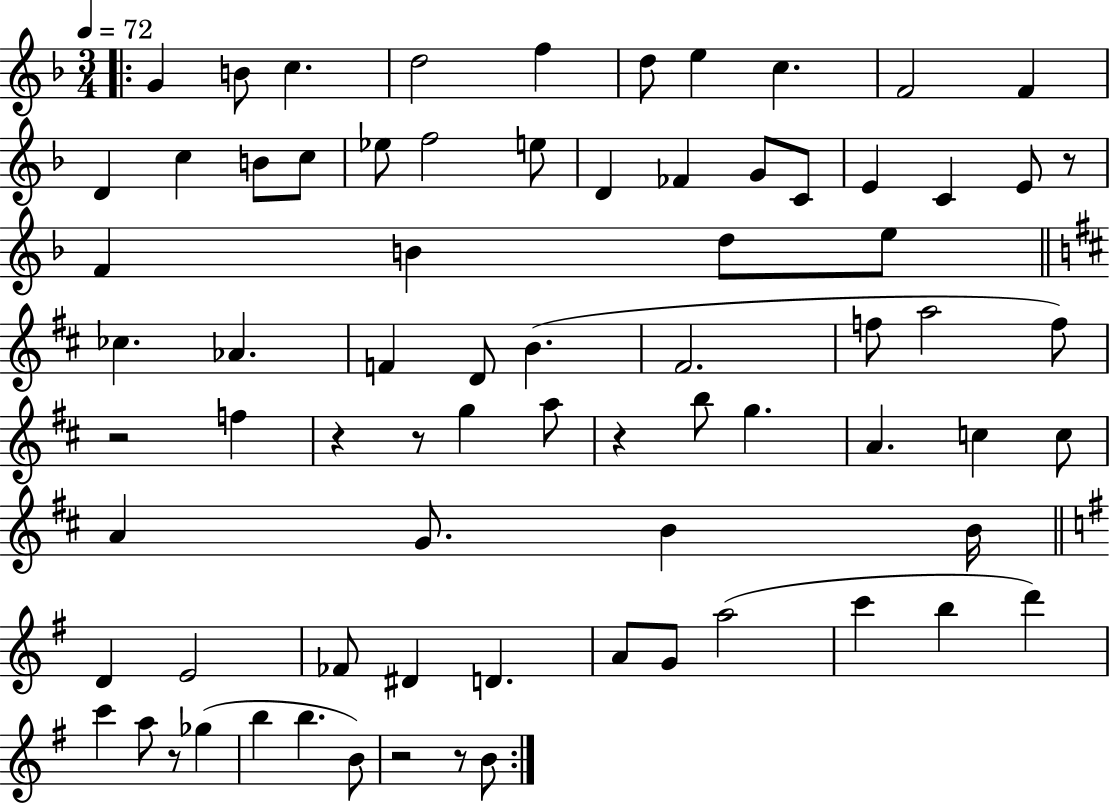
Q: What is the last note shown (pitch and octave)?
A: B4